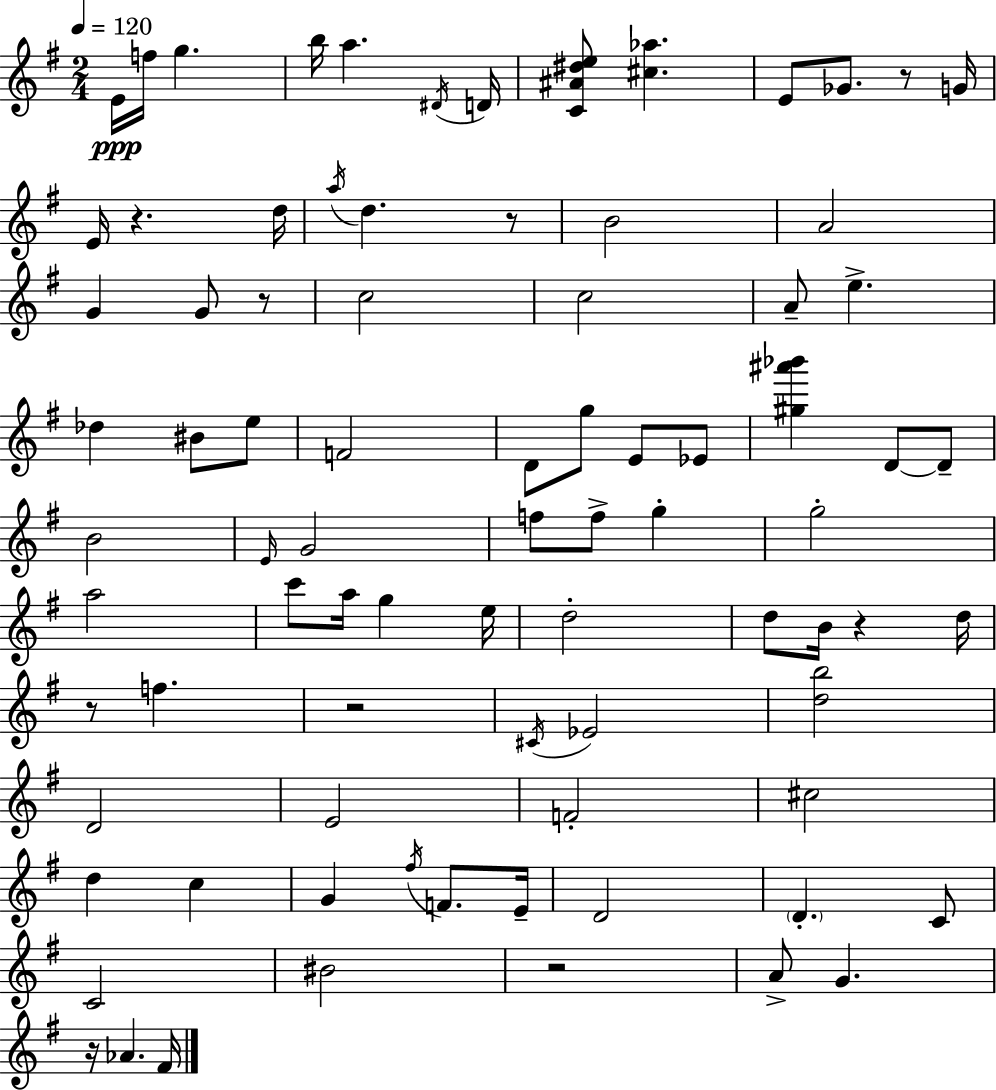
{
  \clef treble
  \numericTimeSignature
  \time 2/4
  \key g \major
  \tempo 4 = 120
  e'16\ppp f''16 g''4. | b''16 a''4. \acciaccatura { dis'16 } d'16 | <c' ais' dis'' e''>8 <cis'' aes''>4. | e'8 ges'8. r8 g'16 | \break e'16 r4. d''16 | \acciaccatura { a''16 } d''4. r8 | b'2 | a'2 | \break g'4 g'8 r8 | c''2 | c''2 | a'8-- e''4.-> | \break des''4 bis'8 e''8 | f'2 | d'8 g''8 e'8 ees'8 | <gis'' ais''' bes'''>4 d'8~ d'8-- | \break b'2 | \grace { e'16 } g'2 | f''8 f''8-> g''4-. | g''2-. | \break a''2 | c'''8 a''16 g''4 e''16 | d''2-. | d''8 b'16 r4 d''16 | \break r8 f''4. | r2 | \acciaccatura { cis'16 } ees'2 | <d'' b''>2 | \break d'2 | e'2 | f'2-. | cis''2 | \break d''4 c''4 | g'4 \acciaccatura { fis''16 } f'8. e'16-- | d'2 | \parenthesize d'4.-. c'8 | \break c'2 | bis'2 | r2 | a'8-> g'4. | \break r16 aes'4. fis'16 | \bar "|."
}